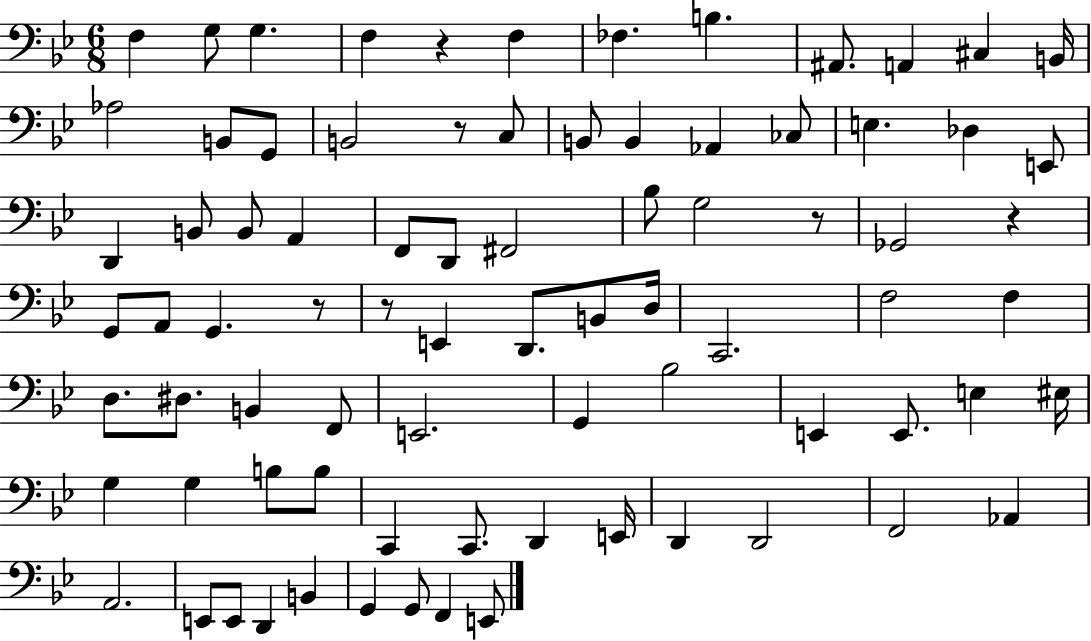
X:1
T:
M:6/8
L:1/8
K:Bb clef=bass
F,2 G, G,3 | F,2 z2 F,2 | _F,3 =B,3 | ^A,,3/2 =A,,2 ^C,2 =B,,/2 |
_A,4 =B,, G,, | =B,,4 z C, | =B,, =B,,2 _A,,2 _C, | =E,3 _D,2 =E,, |
D,,2 =B,, =B,, A,,2 | F,, D,, ^F,,4 | B, G,4 z | _G,,4 z2 |
G,, A,, G,,3 z | z =E,,2 D,,3/2 =B,, D,/2 | C,,6 | F,4 F,2 |
D,3/2 ^D,3/2 =B,,2 F,, | =E,,6 | G,,2 B,4 | =E,,2 =E,,3/2 =E,2 ^E,/2 |
G,2 G,2 =B, =B, | C,,2 C,,3/2 D,,2 =E,,/2 | D,,2 D,,4 | F,,4 _A,,2 |
A,,6 | =E,, =E,, D,,2 =B,,2 | G,,2 G,, F,,2 =E,, |]